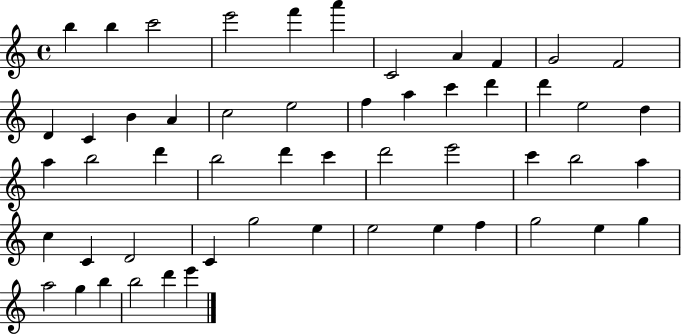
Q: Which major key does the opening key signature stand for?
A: C major